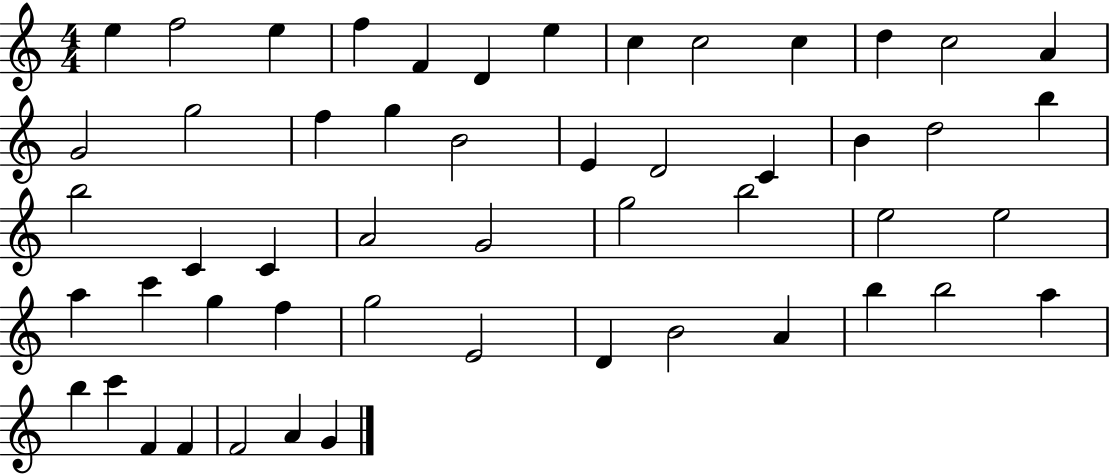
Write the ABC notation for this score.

X:1
T:
M:4/4
L:1/8
K:C
e2 f4 e2 | f2 F2 D2 e2 | c2 c4 c2 | d2 c4 A2 |
G4 g4 | f2 g2 B4 | E2 D4 C2 | B2 d4 b2 |
b4 C2 C2 | A4 G4 | g4 b4 | e4 e4 |
a2 c'2 g2 f2 | g4 E4 | D2 B4 A2 | b2 b4 a2 |
b2 c'2 F2 F2 | F4 A2 G2 |]